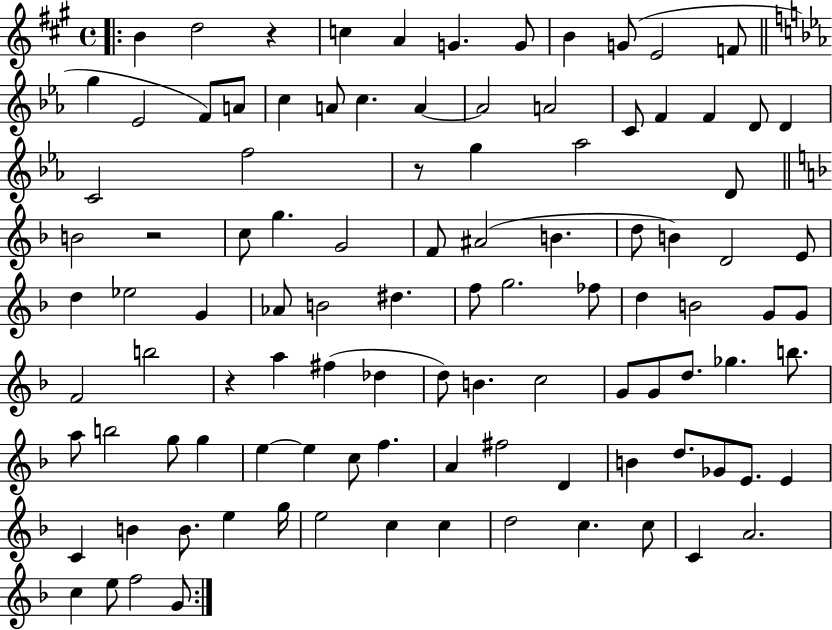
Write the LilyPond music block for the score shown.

{
  \clef treble
  \time 4/4
  \defaultTimeSignature
  \key a \major
  \repeat volta 2 { \bar ".|:" b'4 d''2 r4 | c''4 a'4 g'4. g'8 | b'4 g'8( e'2 f'8 | \bar "||" \break \key c \minor g''4 ees'2 f'8) a'8 | c''4 a'8 c''4. a'4~ | a'2 a'2 | c'8 f'4 f'4 d'8 d'4 | \break c'2 f''2 | r8 g''4 aes''2 d'8 | \bar "||" \break \key f \major b'2 r2 | c''8 g''4. g'2 | f'8 ais'2( b'4. | d''8 b'4) d'2 e'8 | \break d''4 ees''2 g'4 | aes'8 b'2 dis''4. | f''8 g''2. fes''8 | d''4 b'2 g'8 g'8 | \break f'2 b''2 | r4 a''4 fis''4( des''4 | d''8) b'4. c''2 | g'8 g'8 d''8. ges''4. b''8. | \break a''8 b''2 g''8 g''4 | e''4~ e''4 c''8 f''4. | a'4 fis''2 d'4 | b'4 d''8. ges'8 e'8. e'4 | \break c'4 b'4 b'8. e''4 g''16 | e''2 c''4 c''4 | d''2 c''4. c''8 | c'4 a'2. | \break c''4 e''8 f''2 g'8 | }
}